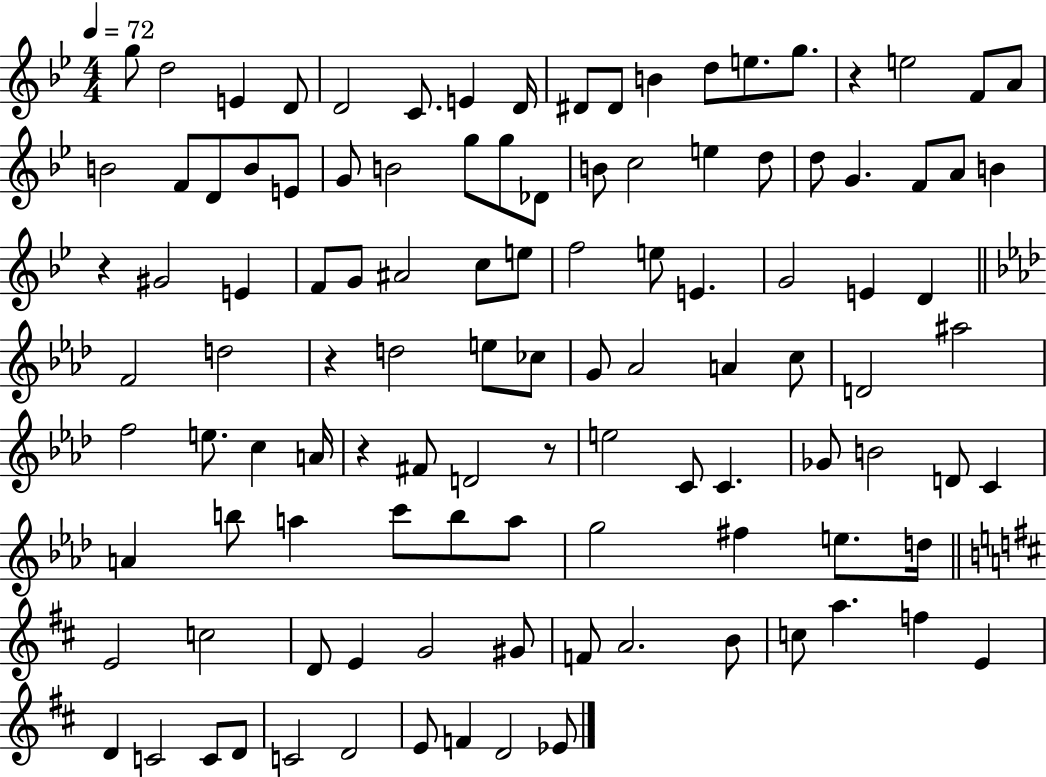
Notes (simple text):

G5/e D5/h E4/q D4/e D4/h C4/e. E4/q D4/s D#4/e D#4/e B4/q D5/e E5/e. G5/e. R/q E5/h F4/e A4/e B4/h F4/e D4/e B4/e E4/e G4/e B4/h G5/e G5/e Db4/e B4/e C5/h E5/q D5/e D5/e G4/q. F4/e A4/e B4/q R/q G#4/h E4/q F4/e G4/e A#4/h C5/e E5/e F5/h E5/e E4/q. G4/h E4/q D4/q F4/h D5/h R/q D5/h E5/e Cb5/e G4/e Ab4/h A4/q C5/e D4/h A#5/h F5/h E5/e. C5/q A4/s R/q F#4/e D4/h R/e E5/h C4/e C4/q. Gb4/e B4/h D4/e C4/q A4/q B5/e A5/q C6/e B5/e A5/e G5/h F#5/q E5/e. D5/s E4/h C5/h D4/e E4/q G4/h G#4/e F4/e A4/h. B4/e C5/e A5/q. F5/q E4/q D4/q C4/h C4/e D4/e C4/h D4/h E4/e F4/q D4/h Eb4/e